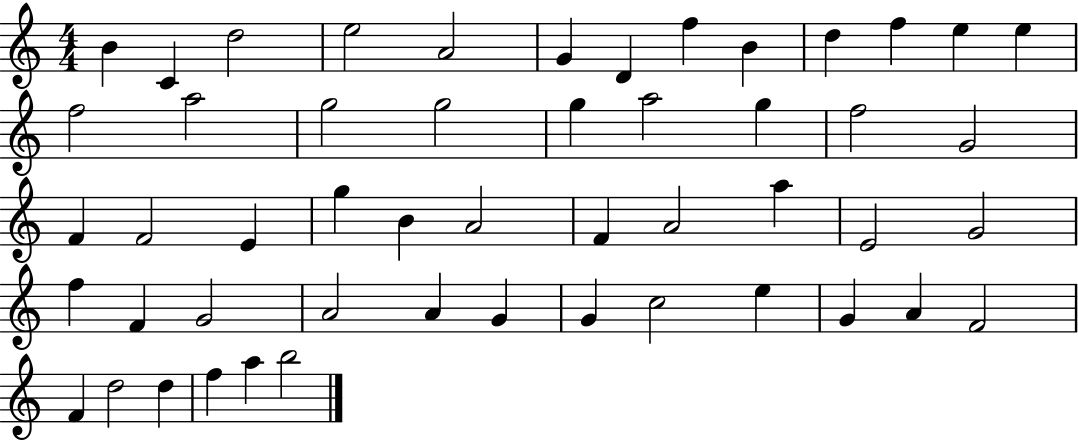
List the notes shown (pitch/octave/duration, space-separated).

B4/q C4/q D5/h E5/h A4/h G4/q D4/q F5/q B4/q D5/q F5/q E5/q E5/q F5/h A5/h G5/h G5/h G5/q A5/h G5/q F5/h G4/h F4/q F4/h E4/q G5/q B4/q A4/h F4/q A4/h A5/q E4/h G4/h F5/q F4/q G4/h A4/h A4/q G4/q G4/q C5/h E5/q G4/q A4/q F4/h F4/q D5/h D5/q F5/q A5/q B5/h